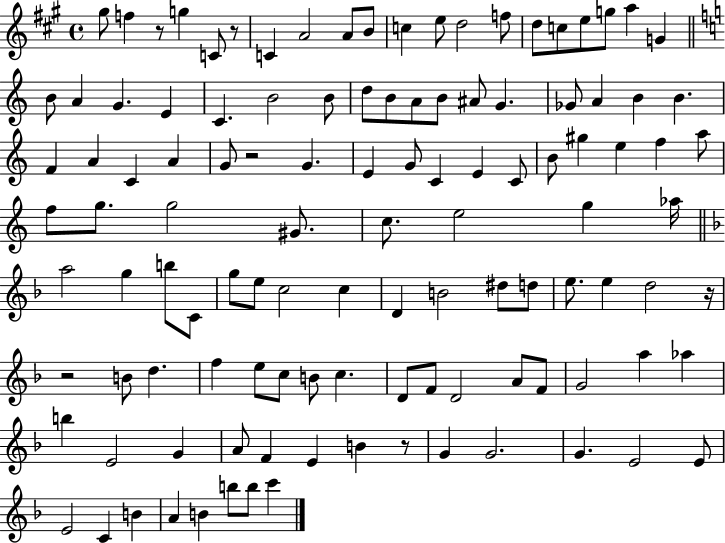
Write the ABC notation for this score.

X:1
T:
M:C
L:1/8
K:A
g =f2 z =g2 =C z | =C2 A4 A B | =c2 e d4 =f | d =c e =g a2 =G2 ||
K:Am
B A2 G3 E2 | C3 B4 B | d B A B ^A G3 | _G A2 B2 B3 |
F2 A2 C2 A2 | G z4 G3 | E2 G C2 E2 C | B ^g2 e2 f2 a |
f g3/2 g4 ^G3/2 | c3/2 e4 g2 _a/2 ||
K:Dm
a4 g2 =b C | g e c4 c2 | D2 =B4 ^d =d | e3/2 e2 d4 z/2 |
z4 =B d3 | f2 e c =B c3 | D F D4 A F | G4 a2 _a2 |
=b2 E4 G2 | A F2 E2 =B2 z | G2 G6 | G3 E4 E |
E4 C2 =B2 | A2 =B2 =b =b c'2 |]